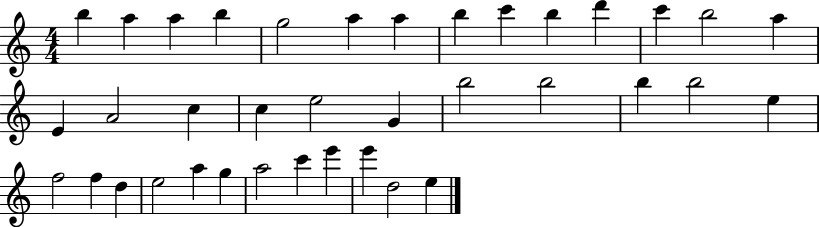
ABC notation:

X:1
T:
M:4/4
L:1/8
K:C
b2 a2 a2 b2 | g4 a2 a2 | b2 c'2 b2 d'2 | c'2 b4 a2 |
E2 A4 c2 | c2 e4 G2 | b4 b4 | b2 b4 e2 |
f4 f2 d2 | e4 a2 g2 | a4 c'2 e'2 | e'2 d4 e2 |]